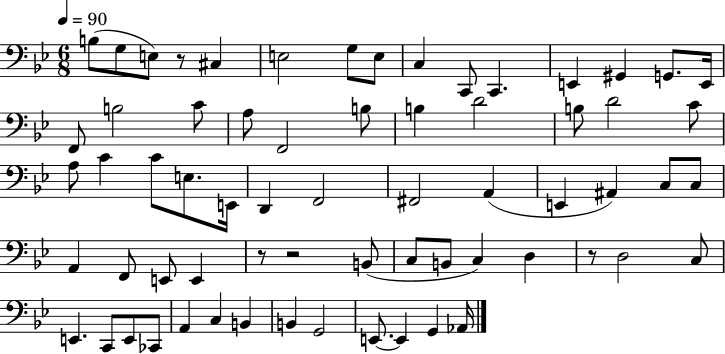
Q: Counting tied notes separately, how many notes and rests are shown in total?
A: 66